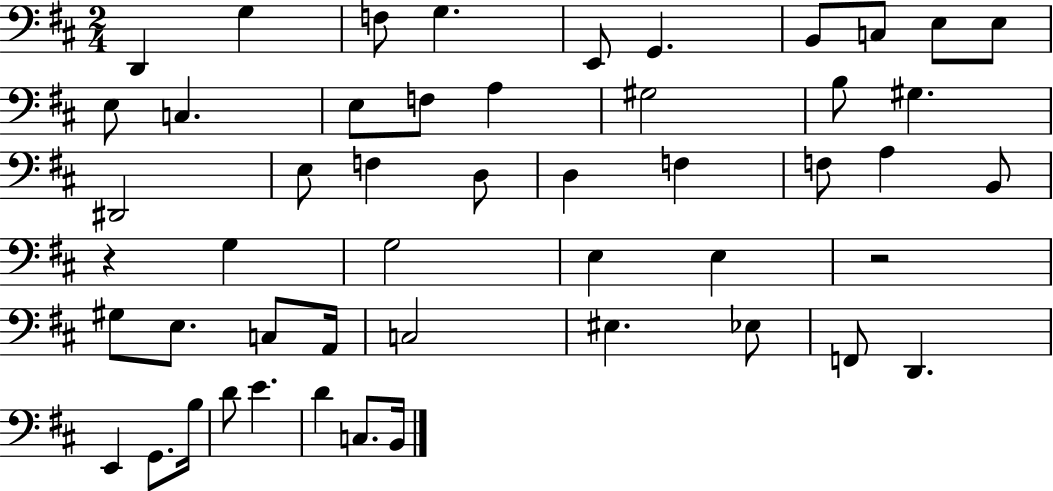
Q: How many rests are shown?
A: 2